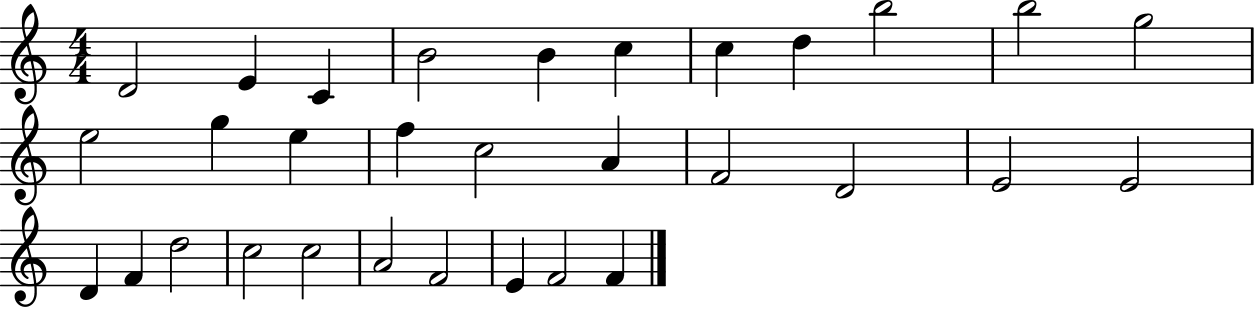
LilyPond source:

{
  \clef treble
  \numericTimeSignature
  \time 4/4
  \key c \major
  d'2 e'4 c'4 | b'2 b'4 c''4 | c''4 d''4 b''2 | b''2 g''2 | \break e''2 g''4 e''4 | f''4 c''2 a'4 | f'2 d'2 | e'2 e'2 | \break d'4 f'4 d''2 | c''2 c''2 | a'2 f'2 | e'4 f'2 f'4 | \break \bar "|."
}